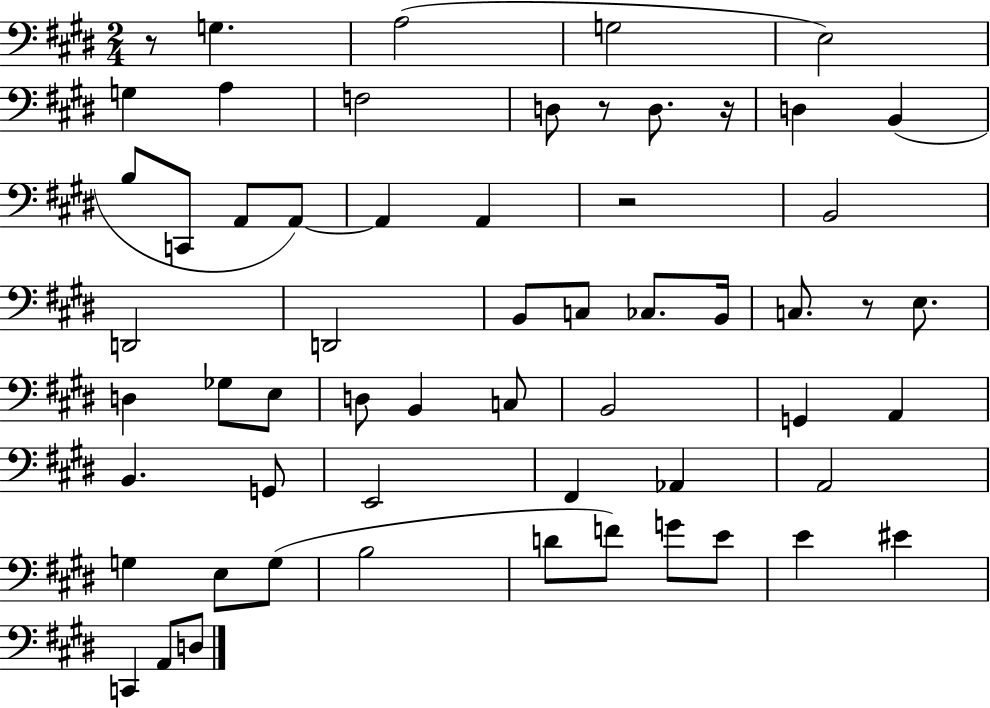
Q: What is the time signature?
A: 2/4